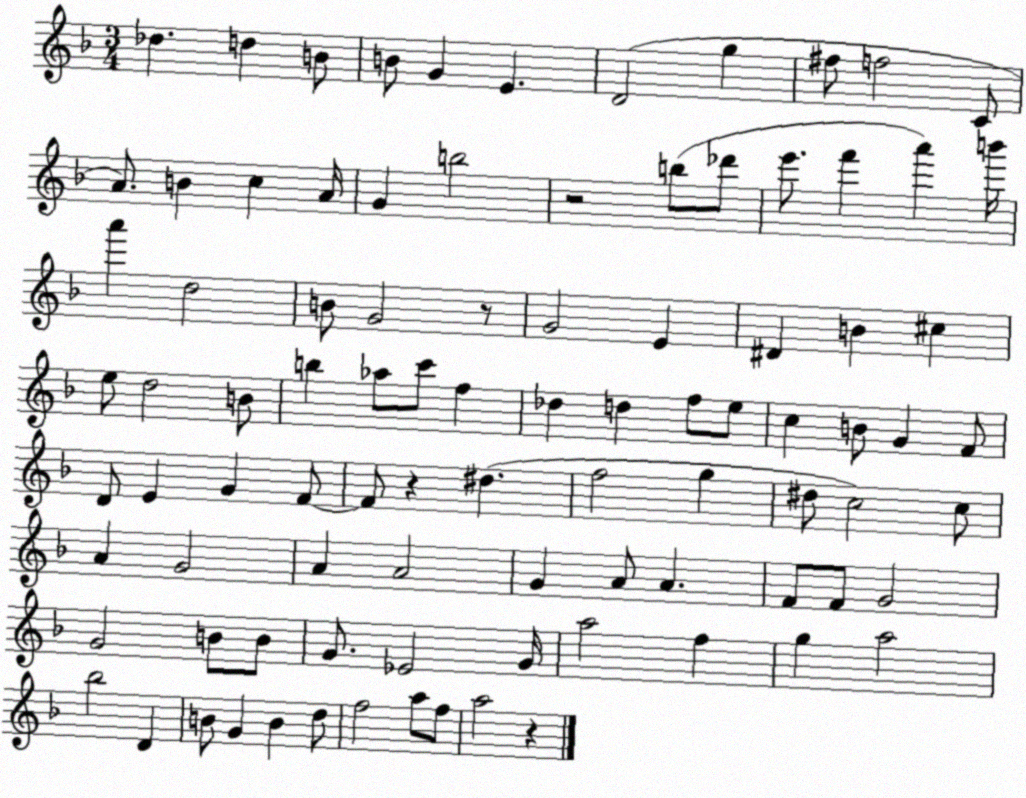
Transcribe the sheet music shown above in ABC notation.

X:1
T:
M:3/4
L:1/8
K:F
_d3 =d2 =B | =B G2 E3 | (D4 g2 | ^f =f4 C |
A3/2) =B2 c2 A/2 | G2 =b4 | z4 (=b _d' | e'3/2 f'2 a'2) =b'/2 |
a'2 d4 | =B G4 z | G4 E2 | ^D2 =B2 ^c2 |
e d4 =B | =b2 _a c' f2 | _d2 =d2 f e | c2 =B G2 F |
D E2 G2 F- | F z2 (^d3 | f4 g2 | ^d c4) c |
A2 G4 | A2 A4 | G2 A A3 | F F G4 |
G4 =B =B | G3/2 _E4 G/2 | a4 f2 | g2 a4 |
b4 D2 | =B G2 =B2 d | f4 a f | a4 z2 |]